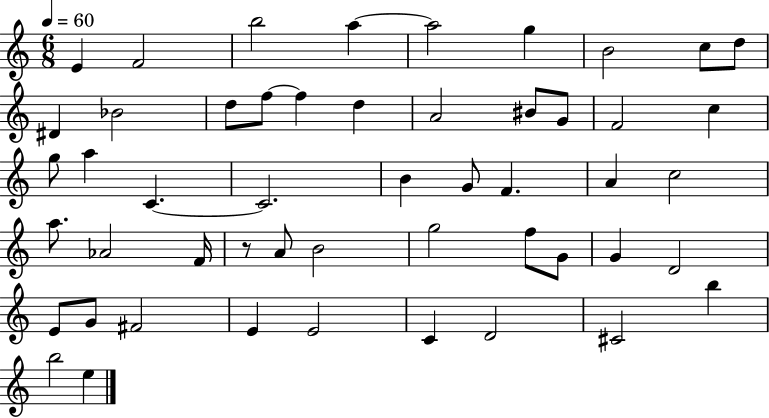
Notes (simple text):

E4/q F4/h B5/h A5/q A5/h G5/q B4/h C5/e D5/e D#4/q Bb4/h D5/e F5/e F5/q D5/q A4/h B#4/e G4/e F4/h C5/q G5/e A5/q C4/q. C4/h. B4/q G4/e F4/q. A4/q C5/h A5/e. Ab4/h F4/s R/e A4/e B4/h G5/h F5/e G4/e G4/q D4/h E4/e G4/e F#4/h E4/q E4/h C4/q D4/h C#4/h B5/q B5/h E5/q